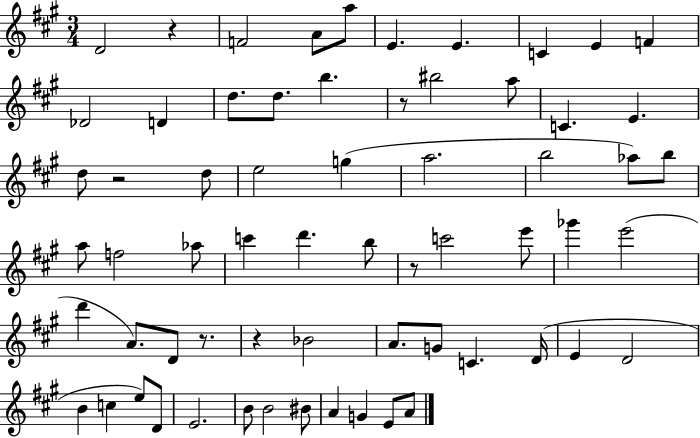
D4/h R/q F4/h A4/e A5/e E4/q. E4/q. C4/q E4/q F4/q Db4/h D4/q D5/e. D5/e. B5/q. R/e B#5/h A5/e C4/q. E4/q. D5/e R/h D5/e E5/h G5/q A5/h. B5/h Ab5/e B5/e A5/e F5/h Ab5/e C6/q D6/q. B5/e R/e C6/h E6/e Gb6/q E6/h D6/q A4/e. D4/e R/e. R/q Bb4/h A4/e. G4/e C4/q. D4/s E4/q D4/h B4/q C5/q E5/e D4/e E4/h. B4/e B4/h B#4/e A4/q G4/q E4/e A4/e